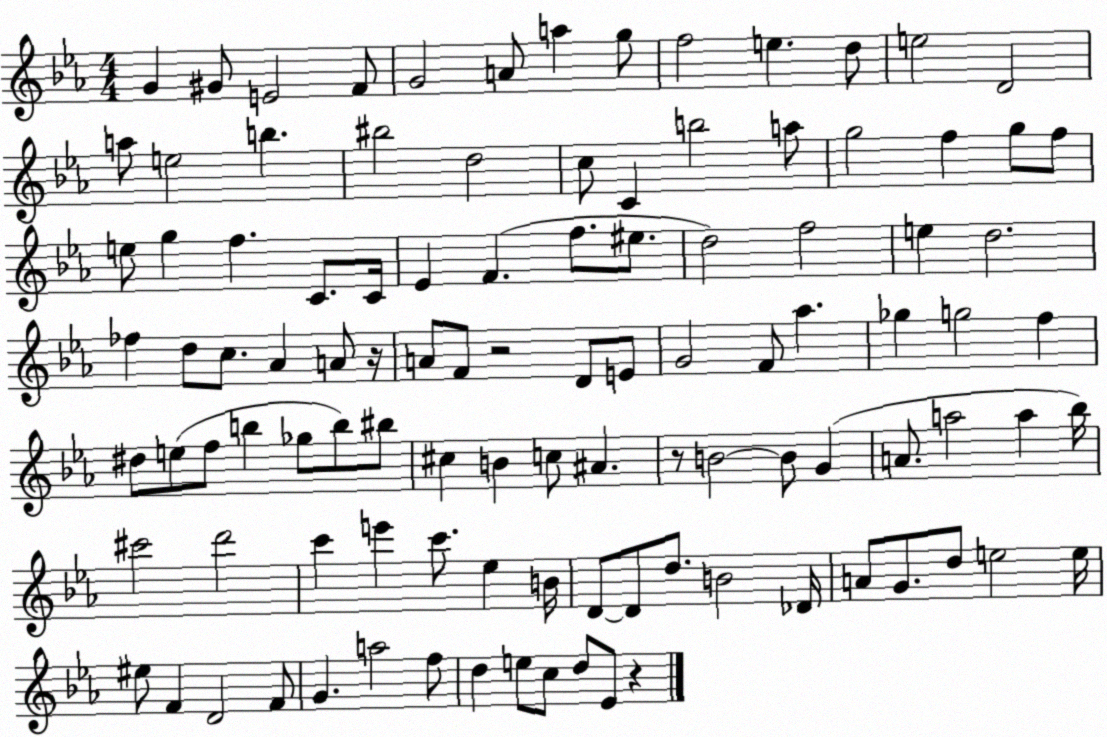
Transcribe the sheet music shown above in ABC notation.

X:1
T:
M:4/4
L:1/8
K:Eb
G2 ^G =E4 F | G4 =A =a2 g | f4 =e3 d | =e4 D4 |
=a =e4 =b3 | ^b4 d4 | c C2 =b4 =a | g4 f2 g f |
=e g2 f3 C3/2 C/2 | E2 (F3 f3/2 ^e3/2 | d4) f4 | =e2 d6 |
_f2 d c3/2 A2 =A z/2 | =A F z4 D =E | G4 F a3 | _g2 =g4 f2 |
^d (=e f =b2 _g =b) ^b | ^c2 =B2 =c ^A3 | z =B4- =B (G2 | =A3/2 =a4 =a2 b/2) |
^c'4 d'4 | c'2 =e'2 c'3/2 _e2 =B/2 | D- D d3/2 =B4 _D/2 | =A G3/2 d =e4 =e/2 |
^e F2 D4 F | G3 =a4 f | d2 =e c d _E z2 |]